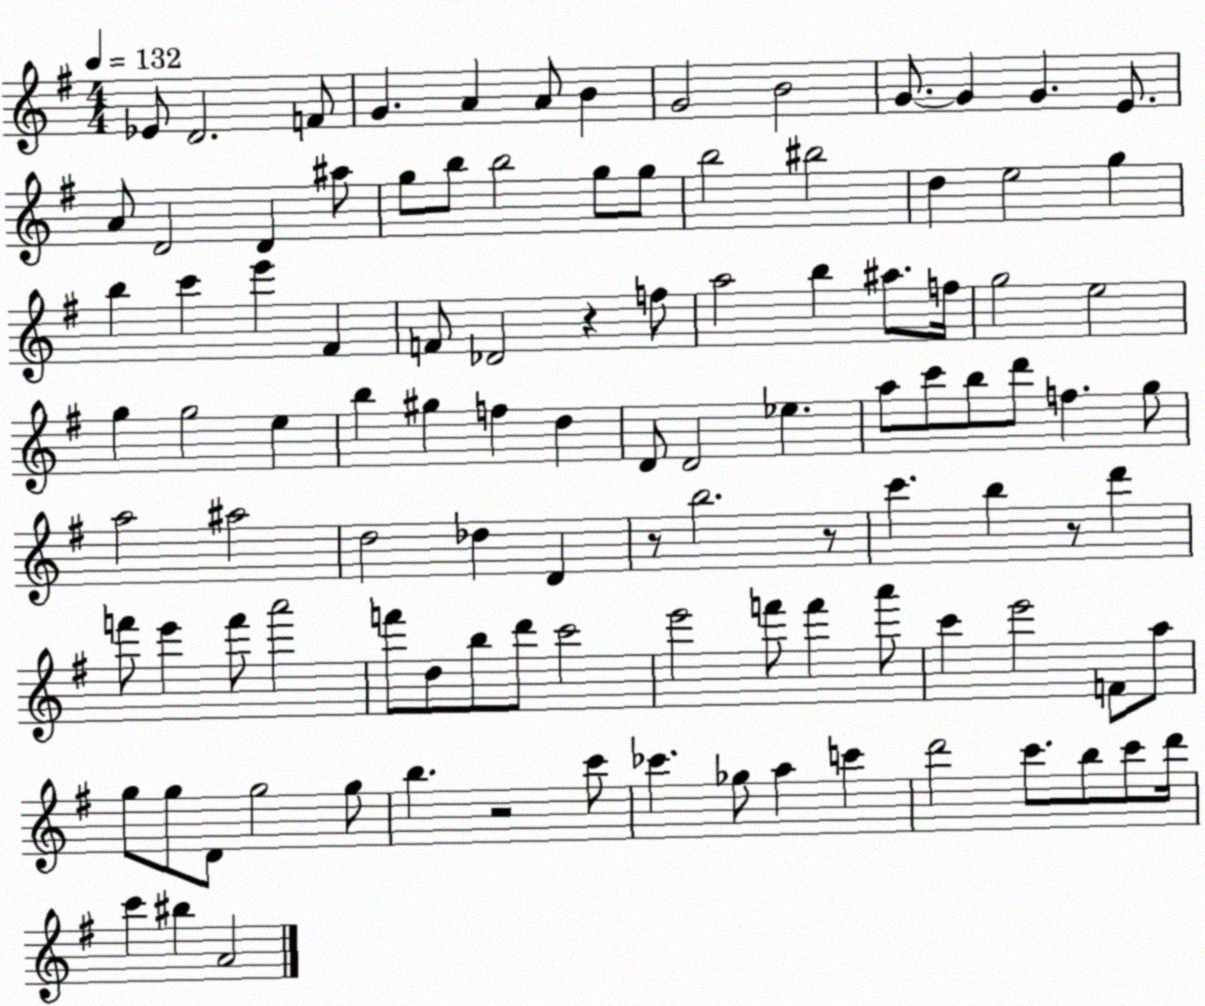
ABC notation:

X:1
T:
M:4/4
L:1/8
Q:1/4=132
K:G
_E D6 =F | G3 A2 A B2 | G4 B4 | G3/2- G2 G3 E3/2 |
A D4 D2 ^a | g b b4 g g | b4 ^b4 | d2 e4 g2 |
b2 c'2 e'2 F2 | =F _D4 z2 =f | a4 b2 ^a3/2 =f/2 | g4 e4 |
g2 g4 e2 | b2 ^g2 =f2 d2 | D D4 _e3 | a c' b d' =f3 g |
a4 ^a4 | d4 _d2 =D2 | z b6 z | c'3 b2 z d'2 |
=f' e'2 =f' a'4 | =f' d b d' c'4 | e'4 =f' =f'2 a' | c'2 e'4 =F a |
g g D g4 g | b3 z4 c' | _c'3 _g a2 =c'2 | d'4 c'3/2 b c' d'/2 |
c'2 ^b2 A4 |]